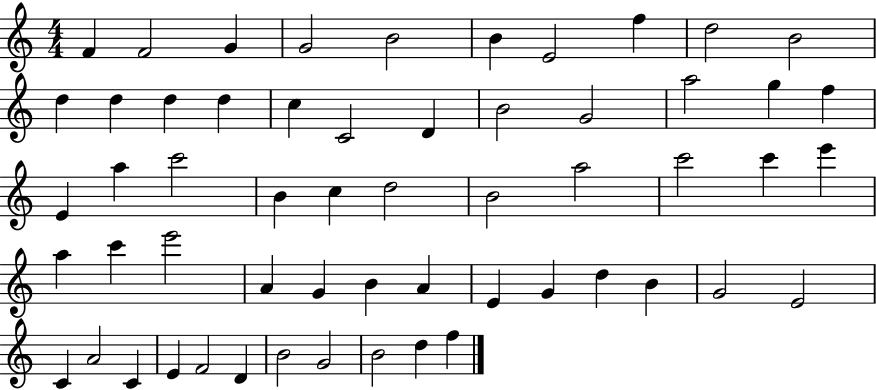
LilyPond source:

{
  \clef treble
  \numericTimeSignature
  \time 4/4
  \key c \major
  f'4 f'2 g'4 | g'2 b'2 | b'4 e'2 f''4 | d''2 b'2 | \break d''4 d''4 d''4 d''4 | c''4 c'2 d'4 | b'2 g'2 | a''2 g''4 f''4 | \break e'4 a''4 c'''2 | b'4 c''4 d''2 | b'2 a''2 | c'''2 c'''4 e'''4 | \break a''4 c'''4 e'''2 | a'4 g'4 b'4 a'4 | e'4 g'4 d''4 b'4 | g'2 e'2 | \break c'4 a'2 c'4 | e'4 f'2 d'4 | b'2 g'2 | b'2 d''4 f''4 | \break \bar "|."
}